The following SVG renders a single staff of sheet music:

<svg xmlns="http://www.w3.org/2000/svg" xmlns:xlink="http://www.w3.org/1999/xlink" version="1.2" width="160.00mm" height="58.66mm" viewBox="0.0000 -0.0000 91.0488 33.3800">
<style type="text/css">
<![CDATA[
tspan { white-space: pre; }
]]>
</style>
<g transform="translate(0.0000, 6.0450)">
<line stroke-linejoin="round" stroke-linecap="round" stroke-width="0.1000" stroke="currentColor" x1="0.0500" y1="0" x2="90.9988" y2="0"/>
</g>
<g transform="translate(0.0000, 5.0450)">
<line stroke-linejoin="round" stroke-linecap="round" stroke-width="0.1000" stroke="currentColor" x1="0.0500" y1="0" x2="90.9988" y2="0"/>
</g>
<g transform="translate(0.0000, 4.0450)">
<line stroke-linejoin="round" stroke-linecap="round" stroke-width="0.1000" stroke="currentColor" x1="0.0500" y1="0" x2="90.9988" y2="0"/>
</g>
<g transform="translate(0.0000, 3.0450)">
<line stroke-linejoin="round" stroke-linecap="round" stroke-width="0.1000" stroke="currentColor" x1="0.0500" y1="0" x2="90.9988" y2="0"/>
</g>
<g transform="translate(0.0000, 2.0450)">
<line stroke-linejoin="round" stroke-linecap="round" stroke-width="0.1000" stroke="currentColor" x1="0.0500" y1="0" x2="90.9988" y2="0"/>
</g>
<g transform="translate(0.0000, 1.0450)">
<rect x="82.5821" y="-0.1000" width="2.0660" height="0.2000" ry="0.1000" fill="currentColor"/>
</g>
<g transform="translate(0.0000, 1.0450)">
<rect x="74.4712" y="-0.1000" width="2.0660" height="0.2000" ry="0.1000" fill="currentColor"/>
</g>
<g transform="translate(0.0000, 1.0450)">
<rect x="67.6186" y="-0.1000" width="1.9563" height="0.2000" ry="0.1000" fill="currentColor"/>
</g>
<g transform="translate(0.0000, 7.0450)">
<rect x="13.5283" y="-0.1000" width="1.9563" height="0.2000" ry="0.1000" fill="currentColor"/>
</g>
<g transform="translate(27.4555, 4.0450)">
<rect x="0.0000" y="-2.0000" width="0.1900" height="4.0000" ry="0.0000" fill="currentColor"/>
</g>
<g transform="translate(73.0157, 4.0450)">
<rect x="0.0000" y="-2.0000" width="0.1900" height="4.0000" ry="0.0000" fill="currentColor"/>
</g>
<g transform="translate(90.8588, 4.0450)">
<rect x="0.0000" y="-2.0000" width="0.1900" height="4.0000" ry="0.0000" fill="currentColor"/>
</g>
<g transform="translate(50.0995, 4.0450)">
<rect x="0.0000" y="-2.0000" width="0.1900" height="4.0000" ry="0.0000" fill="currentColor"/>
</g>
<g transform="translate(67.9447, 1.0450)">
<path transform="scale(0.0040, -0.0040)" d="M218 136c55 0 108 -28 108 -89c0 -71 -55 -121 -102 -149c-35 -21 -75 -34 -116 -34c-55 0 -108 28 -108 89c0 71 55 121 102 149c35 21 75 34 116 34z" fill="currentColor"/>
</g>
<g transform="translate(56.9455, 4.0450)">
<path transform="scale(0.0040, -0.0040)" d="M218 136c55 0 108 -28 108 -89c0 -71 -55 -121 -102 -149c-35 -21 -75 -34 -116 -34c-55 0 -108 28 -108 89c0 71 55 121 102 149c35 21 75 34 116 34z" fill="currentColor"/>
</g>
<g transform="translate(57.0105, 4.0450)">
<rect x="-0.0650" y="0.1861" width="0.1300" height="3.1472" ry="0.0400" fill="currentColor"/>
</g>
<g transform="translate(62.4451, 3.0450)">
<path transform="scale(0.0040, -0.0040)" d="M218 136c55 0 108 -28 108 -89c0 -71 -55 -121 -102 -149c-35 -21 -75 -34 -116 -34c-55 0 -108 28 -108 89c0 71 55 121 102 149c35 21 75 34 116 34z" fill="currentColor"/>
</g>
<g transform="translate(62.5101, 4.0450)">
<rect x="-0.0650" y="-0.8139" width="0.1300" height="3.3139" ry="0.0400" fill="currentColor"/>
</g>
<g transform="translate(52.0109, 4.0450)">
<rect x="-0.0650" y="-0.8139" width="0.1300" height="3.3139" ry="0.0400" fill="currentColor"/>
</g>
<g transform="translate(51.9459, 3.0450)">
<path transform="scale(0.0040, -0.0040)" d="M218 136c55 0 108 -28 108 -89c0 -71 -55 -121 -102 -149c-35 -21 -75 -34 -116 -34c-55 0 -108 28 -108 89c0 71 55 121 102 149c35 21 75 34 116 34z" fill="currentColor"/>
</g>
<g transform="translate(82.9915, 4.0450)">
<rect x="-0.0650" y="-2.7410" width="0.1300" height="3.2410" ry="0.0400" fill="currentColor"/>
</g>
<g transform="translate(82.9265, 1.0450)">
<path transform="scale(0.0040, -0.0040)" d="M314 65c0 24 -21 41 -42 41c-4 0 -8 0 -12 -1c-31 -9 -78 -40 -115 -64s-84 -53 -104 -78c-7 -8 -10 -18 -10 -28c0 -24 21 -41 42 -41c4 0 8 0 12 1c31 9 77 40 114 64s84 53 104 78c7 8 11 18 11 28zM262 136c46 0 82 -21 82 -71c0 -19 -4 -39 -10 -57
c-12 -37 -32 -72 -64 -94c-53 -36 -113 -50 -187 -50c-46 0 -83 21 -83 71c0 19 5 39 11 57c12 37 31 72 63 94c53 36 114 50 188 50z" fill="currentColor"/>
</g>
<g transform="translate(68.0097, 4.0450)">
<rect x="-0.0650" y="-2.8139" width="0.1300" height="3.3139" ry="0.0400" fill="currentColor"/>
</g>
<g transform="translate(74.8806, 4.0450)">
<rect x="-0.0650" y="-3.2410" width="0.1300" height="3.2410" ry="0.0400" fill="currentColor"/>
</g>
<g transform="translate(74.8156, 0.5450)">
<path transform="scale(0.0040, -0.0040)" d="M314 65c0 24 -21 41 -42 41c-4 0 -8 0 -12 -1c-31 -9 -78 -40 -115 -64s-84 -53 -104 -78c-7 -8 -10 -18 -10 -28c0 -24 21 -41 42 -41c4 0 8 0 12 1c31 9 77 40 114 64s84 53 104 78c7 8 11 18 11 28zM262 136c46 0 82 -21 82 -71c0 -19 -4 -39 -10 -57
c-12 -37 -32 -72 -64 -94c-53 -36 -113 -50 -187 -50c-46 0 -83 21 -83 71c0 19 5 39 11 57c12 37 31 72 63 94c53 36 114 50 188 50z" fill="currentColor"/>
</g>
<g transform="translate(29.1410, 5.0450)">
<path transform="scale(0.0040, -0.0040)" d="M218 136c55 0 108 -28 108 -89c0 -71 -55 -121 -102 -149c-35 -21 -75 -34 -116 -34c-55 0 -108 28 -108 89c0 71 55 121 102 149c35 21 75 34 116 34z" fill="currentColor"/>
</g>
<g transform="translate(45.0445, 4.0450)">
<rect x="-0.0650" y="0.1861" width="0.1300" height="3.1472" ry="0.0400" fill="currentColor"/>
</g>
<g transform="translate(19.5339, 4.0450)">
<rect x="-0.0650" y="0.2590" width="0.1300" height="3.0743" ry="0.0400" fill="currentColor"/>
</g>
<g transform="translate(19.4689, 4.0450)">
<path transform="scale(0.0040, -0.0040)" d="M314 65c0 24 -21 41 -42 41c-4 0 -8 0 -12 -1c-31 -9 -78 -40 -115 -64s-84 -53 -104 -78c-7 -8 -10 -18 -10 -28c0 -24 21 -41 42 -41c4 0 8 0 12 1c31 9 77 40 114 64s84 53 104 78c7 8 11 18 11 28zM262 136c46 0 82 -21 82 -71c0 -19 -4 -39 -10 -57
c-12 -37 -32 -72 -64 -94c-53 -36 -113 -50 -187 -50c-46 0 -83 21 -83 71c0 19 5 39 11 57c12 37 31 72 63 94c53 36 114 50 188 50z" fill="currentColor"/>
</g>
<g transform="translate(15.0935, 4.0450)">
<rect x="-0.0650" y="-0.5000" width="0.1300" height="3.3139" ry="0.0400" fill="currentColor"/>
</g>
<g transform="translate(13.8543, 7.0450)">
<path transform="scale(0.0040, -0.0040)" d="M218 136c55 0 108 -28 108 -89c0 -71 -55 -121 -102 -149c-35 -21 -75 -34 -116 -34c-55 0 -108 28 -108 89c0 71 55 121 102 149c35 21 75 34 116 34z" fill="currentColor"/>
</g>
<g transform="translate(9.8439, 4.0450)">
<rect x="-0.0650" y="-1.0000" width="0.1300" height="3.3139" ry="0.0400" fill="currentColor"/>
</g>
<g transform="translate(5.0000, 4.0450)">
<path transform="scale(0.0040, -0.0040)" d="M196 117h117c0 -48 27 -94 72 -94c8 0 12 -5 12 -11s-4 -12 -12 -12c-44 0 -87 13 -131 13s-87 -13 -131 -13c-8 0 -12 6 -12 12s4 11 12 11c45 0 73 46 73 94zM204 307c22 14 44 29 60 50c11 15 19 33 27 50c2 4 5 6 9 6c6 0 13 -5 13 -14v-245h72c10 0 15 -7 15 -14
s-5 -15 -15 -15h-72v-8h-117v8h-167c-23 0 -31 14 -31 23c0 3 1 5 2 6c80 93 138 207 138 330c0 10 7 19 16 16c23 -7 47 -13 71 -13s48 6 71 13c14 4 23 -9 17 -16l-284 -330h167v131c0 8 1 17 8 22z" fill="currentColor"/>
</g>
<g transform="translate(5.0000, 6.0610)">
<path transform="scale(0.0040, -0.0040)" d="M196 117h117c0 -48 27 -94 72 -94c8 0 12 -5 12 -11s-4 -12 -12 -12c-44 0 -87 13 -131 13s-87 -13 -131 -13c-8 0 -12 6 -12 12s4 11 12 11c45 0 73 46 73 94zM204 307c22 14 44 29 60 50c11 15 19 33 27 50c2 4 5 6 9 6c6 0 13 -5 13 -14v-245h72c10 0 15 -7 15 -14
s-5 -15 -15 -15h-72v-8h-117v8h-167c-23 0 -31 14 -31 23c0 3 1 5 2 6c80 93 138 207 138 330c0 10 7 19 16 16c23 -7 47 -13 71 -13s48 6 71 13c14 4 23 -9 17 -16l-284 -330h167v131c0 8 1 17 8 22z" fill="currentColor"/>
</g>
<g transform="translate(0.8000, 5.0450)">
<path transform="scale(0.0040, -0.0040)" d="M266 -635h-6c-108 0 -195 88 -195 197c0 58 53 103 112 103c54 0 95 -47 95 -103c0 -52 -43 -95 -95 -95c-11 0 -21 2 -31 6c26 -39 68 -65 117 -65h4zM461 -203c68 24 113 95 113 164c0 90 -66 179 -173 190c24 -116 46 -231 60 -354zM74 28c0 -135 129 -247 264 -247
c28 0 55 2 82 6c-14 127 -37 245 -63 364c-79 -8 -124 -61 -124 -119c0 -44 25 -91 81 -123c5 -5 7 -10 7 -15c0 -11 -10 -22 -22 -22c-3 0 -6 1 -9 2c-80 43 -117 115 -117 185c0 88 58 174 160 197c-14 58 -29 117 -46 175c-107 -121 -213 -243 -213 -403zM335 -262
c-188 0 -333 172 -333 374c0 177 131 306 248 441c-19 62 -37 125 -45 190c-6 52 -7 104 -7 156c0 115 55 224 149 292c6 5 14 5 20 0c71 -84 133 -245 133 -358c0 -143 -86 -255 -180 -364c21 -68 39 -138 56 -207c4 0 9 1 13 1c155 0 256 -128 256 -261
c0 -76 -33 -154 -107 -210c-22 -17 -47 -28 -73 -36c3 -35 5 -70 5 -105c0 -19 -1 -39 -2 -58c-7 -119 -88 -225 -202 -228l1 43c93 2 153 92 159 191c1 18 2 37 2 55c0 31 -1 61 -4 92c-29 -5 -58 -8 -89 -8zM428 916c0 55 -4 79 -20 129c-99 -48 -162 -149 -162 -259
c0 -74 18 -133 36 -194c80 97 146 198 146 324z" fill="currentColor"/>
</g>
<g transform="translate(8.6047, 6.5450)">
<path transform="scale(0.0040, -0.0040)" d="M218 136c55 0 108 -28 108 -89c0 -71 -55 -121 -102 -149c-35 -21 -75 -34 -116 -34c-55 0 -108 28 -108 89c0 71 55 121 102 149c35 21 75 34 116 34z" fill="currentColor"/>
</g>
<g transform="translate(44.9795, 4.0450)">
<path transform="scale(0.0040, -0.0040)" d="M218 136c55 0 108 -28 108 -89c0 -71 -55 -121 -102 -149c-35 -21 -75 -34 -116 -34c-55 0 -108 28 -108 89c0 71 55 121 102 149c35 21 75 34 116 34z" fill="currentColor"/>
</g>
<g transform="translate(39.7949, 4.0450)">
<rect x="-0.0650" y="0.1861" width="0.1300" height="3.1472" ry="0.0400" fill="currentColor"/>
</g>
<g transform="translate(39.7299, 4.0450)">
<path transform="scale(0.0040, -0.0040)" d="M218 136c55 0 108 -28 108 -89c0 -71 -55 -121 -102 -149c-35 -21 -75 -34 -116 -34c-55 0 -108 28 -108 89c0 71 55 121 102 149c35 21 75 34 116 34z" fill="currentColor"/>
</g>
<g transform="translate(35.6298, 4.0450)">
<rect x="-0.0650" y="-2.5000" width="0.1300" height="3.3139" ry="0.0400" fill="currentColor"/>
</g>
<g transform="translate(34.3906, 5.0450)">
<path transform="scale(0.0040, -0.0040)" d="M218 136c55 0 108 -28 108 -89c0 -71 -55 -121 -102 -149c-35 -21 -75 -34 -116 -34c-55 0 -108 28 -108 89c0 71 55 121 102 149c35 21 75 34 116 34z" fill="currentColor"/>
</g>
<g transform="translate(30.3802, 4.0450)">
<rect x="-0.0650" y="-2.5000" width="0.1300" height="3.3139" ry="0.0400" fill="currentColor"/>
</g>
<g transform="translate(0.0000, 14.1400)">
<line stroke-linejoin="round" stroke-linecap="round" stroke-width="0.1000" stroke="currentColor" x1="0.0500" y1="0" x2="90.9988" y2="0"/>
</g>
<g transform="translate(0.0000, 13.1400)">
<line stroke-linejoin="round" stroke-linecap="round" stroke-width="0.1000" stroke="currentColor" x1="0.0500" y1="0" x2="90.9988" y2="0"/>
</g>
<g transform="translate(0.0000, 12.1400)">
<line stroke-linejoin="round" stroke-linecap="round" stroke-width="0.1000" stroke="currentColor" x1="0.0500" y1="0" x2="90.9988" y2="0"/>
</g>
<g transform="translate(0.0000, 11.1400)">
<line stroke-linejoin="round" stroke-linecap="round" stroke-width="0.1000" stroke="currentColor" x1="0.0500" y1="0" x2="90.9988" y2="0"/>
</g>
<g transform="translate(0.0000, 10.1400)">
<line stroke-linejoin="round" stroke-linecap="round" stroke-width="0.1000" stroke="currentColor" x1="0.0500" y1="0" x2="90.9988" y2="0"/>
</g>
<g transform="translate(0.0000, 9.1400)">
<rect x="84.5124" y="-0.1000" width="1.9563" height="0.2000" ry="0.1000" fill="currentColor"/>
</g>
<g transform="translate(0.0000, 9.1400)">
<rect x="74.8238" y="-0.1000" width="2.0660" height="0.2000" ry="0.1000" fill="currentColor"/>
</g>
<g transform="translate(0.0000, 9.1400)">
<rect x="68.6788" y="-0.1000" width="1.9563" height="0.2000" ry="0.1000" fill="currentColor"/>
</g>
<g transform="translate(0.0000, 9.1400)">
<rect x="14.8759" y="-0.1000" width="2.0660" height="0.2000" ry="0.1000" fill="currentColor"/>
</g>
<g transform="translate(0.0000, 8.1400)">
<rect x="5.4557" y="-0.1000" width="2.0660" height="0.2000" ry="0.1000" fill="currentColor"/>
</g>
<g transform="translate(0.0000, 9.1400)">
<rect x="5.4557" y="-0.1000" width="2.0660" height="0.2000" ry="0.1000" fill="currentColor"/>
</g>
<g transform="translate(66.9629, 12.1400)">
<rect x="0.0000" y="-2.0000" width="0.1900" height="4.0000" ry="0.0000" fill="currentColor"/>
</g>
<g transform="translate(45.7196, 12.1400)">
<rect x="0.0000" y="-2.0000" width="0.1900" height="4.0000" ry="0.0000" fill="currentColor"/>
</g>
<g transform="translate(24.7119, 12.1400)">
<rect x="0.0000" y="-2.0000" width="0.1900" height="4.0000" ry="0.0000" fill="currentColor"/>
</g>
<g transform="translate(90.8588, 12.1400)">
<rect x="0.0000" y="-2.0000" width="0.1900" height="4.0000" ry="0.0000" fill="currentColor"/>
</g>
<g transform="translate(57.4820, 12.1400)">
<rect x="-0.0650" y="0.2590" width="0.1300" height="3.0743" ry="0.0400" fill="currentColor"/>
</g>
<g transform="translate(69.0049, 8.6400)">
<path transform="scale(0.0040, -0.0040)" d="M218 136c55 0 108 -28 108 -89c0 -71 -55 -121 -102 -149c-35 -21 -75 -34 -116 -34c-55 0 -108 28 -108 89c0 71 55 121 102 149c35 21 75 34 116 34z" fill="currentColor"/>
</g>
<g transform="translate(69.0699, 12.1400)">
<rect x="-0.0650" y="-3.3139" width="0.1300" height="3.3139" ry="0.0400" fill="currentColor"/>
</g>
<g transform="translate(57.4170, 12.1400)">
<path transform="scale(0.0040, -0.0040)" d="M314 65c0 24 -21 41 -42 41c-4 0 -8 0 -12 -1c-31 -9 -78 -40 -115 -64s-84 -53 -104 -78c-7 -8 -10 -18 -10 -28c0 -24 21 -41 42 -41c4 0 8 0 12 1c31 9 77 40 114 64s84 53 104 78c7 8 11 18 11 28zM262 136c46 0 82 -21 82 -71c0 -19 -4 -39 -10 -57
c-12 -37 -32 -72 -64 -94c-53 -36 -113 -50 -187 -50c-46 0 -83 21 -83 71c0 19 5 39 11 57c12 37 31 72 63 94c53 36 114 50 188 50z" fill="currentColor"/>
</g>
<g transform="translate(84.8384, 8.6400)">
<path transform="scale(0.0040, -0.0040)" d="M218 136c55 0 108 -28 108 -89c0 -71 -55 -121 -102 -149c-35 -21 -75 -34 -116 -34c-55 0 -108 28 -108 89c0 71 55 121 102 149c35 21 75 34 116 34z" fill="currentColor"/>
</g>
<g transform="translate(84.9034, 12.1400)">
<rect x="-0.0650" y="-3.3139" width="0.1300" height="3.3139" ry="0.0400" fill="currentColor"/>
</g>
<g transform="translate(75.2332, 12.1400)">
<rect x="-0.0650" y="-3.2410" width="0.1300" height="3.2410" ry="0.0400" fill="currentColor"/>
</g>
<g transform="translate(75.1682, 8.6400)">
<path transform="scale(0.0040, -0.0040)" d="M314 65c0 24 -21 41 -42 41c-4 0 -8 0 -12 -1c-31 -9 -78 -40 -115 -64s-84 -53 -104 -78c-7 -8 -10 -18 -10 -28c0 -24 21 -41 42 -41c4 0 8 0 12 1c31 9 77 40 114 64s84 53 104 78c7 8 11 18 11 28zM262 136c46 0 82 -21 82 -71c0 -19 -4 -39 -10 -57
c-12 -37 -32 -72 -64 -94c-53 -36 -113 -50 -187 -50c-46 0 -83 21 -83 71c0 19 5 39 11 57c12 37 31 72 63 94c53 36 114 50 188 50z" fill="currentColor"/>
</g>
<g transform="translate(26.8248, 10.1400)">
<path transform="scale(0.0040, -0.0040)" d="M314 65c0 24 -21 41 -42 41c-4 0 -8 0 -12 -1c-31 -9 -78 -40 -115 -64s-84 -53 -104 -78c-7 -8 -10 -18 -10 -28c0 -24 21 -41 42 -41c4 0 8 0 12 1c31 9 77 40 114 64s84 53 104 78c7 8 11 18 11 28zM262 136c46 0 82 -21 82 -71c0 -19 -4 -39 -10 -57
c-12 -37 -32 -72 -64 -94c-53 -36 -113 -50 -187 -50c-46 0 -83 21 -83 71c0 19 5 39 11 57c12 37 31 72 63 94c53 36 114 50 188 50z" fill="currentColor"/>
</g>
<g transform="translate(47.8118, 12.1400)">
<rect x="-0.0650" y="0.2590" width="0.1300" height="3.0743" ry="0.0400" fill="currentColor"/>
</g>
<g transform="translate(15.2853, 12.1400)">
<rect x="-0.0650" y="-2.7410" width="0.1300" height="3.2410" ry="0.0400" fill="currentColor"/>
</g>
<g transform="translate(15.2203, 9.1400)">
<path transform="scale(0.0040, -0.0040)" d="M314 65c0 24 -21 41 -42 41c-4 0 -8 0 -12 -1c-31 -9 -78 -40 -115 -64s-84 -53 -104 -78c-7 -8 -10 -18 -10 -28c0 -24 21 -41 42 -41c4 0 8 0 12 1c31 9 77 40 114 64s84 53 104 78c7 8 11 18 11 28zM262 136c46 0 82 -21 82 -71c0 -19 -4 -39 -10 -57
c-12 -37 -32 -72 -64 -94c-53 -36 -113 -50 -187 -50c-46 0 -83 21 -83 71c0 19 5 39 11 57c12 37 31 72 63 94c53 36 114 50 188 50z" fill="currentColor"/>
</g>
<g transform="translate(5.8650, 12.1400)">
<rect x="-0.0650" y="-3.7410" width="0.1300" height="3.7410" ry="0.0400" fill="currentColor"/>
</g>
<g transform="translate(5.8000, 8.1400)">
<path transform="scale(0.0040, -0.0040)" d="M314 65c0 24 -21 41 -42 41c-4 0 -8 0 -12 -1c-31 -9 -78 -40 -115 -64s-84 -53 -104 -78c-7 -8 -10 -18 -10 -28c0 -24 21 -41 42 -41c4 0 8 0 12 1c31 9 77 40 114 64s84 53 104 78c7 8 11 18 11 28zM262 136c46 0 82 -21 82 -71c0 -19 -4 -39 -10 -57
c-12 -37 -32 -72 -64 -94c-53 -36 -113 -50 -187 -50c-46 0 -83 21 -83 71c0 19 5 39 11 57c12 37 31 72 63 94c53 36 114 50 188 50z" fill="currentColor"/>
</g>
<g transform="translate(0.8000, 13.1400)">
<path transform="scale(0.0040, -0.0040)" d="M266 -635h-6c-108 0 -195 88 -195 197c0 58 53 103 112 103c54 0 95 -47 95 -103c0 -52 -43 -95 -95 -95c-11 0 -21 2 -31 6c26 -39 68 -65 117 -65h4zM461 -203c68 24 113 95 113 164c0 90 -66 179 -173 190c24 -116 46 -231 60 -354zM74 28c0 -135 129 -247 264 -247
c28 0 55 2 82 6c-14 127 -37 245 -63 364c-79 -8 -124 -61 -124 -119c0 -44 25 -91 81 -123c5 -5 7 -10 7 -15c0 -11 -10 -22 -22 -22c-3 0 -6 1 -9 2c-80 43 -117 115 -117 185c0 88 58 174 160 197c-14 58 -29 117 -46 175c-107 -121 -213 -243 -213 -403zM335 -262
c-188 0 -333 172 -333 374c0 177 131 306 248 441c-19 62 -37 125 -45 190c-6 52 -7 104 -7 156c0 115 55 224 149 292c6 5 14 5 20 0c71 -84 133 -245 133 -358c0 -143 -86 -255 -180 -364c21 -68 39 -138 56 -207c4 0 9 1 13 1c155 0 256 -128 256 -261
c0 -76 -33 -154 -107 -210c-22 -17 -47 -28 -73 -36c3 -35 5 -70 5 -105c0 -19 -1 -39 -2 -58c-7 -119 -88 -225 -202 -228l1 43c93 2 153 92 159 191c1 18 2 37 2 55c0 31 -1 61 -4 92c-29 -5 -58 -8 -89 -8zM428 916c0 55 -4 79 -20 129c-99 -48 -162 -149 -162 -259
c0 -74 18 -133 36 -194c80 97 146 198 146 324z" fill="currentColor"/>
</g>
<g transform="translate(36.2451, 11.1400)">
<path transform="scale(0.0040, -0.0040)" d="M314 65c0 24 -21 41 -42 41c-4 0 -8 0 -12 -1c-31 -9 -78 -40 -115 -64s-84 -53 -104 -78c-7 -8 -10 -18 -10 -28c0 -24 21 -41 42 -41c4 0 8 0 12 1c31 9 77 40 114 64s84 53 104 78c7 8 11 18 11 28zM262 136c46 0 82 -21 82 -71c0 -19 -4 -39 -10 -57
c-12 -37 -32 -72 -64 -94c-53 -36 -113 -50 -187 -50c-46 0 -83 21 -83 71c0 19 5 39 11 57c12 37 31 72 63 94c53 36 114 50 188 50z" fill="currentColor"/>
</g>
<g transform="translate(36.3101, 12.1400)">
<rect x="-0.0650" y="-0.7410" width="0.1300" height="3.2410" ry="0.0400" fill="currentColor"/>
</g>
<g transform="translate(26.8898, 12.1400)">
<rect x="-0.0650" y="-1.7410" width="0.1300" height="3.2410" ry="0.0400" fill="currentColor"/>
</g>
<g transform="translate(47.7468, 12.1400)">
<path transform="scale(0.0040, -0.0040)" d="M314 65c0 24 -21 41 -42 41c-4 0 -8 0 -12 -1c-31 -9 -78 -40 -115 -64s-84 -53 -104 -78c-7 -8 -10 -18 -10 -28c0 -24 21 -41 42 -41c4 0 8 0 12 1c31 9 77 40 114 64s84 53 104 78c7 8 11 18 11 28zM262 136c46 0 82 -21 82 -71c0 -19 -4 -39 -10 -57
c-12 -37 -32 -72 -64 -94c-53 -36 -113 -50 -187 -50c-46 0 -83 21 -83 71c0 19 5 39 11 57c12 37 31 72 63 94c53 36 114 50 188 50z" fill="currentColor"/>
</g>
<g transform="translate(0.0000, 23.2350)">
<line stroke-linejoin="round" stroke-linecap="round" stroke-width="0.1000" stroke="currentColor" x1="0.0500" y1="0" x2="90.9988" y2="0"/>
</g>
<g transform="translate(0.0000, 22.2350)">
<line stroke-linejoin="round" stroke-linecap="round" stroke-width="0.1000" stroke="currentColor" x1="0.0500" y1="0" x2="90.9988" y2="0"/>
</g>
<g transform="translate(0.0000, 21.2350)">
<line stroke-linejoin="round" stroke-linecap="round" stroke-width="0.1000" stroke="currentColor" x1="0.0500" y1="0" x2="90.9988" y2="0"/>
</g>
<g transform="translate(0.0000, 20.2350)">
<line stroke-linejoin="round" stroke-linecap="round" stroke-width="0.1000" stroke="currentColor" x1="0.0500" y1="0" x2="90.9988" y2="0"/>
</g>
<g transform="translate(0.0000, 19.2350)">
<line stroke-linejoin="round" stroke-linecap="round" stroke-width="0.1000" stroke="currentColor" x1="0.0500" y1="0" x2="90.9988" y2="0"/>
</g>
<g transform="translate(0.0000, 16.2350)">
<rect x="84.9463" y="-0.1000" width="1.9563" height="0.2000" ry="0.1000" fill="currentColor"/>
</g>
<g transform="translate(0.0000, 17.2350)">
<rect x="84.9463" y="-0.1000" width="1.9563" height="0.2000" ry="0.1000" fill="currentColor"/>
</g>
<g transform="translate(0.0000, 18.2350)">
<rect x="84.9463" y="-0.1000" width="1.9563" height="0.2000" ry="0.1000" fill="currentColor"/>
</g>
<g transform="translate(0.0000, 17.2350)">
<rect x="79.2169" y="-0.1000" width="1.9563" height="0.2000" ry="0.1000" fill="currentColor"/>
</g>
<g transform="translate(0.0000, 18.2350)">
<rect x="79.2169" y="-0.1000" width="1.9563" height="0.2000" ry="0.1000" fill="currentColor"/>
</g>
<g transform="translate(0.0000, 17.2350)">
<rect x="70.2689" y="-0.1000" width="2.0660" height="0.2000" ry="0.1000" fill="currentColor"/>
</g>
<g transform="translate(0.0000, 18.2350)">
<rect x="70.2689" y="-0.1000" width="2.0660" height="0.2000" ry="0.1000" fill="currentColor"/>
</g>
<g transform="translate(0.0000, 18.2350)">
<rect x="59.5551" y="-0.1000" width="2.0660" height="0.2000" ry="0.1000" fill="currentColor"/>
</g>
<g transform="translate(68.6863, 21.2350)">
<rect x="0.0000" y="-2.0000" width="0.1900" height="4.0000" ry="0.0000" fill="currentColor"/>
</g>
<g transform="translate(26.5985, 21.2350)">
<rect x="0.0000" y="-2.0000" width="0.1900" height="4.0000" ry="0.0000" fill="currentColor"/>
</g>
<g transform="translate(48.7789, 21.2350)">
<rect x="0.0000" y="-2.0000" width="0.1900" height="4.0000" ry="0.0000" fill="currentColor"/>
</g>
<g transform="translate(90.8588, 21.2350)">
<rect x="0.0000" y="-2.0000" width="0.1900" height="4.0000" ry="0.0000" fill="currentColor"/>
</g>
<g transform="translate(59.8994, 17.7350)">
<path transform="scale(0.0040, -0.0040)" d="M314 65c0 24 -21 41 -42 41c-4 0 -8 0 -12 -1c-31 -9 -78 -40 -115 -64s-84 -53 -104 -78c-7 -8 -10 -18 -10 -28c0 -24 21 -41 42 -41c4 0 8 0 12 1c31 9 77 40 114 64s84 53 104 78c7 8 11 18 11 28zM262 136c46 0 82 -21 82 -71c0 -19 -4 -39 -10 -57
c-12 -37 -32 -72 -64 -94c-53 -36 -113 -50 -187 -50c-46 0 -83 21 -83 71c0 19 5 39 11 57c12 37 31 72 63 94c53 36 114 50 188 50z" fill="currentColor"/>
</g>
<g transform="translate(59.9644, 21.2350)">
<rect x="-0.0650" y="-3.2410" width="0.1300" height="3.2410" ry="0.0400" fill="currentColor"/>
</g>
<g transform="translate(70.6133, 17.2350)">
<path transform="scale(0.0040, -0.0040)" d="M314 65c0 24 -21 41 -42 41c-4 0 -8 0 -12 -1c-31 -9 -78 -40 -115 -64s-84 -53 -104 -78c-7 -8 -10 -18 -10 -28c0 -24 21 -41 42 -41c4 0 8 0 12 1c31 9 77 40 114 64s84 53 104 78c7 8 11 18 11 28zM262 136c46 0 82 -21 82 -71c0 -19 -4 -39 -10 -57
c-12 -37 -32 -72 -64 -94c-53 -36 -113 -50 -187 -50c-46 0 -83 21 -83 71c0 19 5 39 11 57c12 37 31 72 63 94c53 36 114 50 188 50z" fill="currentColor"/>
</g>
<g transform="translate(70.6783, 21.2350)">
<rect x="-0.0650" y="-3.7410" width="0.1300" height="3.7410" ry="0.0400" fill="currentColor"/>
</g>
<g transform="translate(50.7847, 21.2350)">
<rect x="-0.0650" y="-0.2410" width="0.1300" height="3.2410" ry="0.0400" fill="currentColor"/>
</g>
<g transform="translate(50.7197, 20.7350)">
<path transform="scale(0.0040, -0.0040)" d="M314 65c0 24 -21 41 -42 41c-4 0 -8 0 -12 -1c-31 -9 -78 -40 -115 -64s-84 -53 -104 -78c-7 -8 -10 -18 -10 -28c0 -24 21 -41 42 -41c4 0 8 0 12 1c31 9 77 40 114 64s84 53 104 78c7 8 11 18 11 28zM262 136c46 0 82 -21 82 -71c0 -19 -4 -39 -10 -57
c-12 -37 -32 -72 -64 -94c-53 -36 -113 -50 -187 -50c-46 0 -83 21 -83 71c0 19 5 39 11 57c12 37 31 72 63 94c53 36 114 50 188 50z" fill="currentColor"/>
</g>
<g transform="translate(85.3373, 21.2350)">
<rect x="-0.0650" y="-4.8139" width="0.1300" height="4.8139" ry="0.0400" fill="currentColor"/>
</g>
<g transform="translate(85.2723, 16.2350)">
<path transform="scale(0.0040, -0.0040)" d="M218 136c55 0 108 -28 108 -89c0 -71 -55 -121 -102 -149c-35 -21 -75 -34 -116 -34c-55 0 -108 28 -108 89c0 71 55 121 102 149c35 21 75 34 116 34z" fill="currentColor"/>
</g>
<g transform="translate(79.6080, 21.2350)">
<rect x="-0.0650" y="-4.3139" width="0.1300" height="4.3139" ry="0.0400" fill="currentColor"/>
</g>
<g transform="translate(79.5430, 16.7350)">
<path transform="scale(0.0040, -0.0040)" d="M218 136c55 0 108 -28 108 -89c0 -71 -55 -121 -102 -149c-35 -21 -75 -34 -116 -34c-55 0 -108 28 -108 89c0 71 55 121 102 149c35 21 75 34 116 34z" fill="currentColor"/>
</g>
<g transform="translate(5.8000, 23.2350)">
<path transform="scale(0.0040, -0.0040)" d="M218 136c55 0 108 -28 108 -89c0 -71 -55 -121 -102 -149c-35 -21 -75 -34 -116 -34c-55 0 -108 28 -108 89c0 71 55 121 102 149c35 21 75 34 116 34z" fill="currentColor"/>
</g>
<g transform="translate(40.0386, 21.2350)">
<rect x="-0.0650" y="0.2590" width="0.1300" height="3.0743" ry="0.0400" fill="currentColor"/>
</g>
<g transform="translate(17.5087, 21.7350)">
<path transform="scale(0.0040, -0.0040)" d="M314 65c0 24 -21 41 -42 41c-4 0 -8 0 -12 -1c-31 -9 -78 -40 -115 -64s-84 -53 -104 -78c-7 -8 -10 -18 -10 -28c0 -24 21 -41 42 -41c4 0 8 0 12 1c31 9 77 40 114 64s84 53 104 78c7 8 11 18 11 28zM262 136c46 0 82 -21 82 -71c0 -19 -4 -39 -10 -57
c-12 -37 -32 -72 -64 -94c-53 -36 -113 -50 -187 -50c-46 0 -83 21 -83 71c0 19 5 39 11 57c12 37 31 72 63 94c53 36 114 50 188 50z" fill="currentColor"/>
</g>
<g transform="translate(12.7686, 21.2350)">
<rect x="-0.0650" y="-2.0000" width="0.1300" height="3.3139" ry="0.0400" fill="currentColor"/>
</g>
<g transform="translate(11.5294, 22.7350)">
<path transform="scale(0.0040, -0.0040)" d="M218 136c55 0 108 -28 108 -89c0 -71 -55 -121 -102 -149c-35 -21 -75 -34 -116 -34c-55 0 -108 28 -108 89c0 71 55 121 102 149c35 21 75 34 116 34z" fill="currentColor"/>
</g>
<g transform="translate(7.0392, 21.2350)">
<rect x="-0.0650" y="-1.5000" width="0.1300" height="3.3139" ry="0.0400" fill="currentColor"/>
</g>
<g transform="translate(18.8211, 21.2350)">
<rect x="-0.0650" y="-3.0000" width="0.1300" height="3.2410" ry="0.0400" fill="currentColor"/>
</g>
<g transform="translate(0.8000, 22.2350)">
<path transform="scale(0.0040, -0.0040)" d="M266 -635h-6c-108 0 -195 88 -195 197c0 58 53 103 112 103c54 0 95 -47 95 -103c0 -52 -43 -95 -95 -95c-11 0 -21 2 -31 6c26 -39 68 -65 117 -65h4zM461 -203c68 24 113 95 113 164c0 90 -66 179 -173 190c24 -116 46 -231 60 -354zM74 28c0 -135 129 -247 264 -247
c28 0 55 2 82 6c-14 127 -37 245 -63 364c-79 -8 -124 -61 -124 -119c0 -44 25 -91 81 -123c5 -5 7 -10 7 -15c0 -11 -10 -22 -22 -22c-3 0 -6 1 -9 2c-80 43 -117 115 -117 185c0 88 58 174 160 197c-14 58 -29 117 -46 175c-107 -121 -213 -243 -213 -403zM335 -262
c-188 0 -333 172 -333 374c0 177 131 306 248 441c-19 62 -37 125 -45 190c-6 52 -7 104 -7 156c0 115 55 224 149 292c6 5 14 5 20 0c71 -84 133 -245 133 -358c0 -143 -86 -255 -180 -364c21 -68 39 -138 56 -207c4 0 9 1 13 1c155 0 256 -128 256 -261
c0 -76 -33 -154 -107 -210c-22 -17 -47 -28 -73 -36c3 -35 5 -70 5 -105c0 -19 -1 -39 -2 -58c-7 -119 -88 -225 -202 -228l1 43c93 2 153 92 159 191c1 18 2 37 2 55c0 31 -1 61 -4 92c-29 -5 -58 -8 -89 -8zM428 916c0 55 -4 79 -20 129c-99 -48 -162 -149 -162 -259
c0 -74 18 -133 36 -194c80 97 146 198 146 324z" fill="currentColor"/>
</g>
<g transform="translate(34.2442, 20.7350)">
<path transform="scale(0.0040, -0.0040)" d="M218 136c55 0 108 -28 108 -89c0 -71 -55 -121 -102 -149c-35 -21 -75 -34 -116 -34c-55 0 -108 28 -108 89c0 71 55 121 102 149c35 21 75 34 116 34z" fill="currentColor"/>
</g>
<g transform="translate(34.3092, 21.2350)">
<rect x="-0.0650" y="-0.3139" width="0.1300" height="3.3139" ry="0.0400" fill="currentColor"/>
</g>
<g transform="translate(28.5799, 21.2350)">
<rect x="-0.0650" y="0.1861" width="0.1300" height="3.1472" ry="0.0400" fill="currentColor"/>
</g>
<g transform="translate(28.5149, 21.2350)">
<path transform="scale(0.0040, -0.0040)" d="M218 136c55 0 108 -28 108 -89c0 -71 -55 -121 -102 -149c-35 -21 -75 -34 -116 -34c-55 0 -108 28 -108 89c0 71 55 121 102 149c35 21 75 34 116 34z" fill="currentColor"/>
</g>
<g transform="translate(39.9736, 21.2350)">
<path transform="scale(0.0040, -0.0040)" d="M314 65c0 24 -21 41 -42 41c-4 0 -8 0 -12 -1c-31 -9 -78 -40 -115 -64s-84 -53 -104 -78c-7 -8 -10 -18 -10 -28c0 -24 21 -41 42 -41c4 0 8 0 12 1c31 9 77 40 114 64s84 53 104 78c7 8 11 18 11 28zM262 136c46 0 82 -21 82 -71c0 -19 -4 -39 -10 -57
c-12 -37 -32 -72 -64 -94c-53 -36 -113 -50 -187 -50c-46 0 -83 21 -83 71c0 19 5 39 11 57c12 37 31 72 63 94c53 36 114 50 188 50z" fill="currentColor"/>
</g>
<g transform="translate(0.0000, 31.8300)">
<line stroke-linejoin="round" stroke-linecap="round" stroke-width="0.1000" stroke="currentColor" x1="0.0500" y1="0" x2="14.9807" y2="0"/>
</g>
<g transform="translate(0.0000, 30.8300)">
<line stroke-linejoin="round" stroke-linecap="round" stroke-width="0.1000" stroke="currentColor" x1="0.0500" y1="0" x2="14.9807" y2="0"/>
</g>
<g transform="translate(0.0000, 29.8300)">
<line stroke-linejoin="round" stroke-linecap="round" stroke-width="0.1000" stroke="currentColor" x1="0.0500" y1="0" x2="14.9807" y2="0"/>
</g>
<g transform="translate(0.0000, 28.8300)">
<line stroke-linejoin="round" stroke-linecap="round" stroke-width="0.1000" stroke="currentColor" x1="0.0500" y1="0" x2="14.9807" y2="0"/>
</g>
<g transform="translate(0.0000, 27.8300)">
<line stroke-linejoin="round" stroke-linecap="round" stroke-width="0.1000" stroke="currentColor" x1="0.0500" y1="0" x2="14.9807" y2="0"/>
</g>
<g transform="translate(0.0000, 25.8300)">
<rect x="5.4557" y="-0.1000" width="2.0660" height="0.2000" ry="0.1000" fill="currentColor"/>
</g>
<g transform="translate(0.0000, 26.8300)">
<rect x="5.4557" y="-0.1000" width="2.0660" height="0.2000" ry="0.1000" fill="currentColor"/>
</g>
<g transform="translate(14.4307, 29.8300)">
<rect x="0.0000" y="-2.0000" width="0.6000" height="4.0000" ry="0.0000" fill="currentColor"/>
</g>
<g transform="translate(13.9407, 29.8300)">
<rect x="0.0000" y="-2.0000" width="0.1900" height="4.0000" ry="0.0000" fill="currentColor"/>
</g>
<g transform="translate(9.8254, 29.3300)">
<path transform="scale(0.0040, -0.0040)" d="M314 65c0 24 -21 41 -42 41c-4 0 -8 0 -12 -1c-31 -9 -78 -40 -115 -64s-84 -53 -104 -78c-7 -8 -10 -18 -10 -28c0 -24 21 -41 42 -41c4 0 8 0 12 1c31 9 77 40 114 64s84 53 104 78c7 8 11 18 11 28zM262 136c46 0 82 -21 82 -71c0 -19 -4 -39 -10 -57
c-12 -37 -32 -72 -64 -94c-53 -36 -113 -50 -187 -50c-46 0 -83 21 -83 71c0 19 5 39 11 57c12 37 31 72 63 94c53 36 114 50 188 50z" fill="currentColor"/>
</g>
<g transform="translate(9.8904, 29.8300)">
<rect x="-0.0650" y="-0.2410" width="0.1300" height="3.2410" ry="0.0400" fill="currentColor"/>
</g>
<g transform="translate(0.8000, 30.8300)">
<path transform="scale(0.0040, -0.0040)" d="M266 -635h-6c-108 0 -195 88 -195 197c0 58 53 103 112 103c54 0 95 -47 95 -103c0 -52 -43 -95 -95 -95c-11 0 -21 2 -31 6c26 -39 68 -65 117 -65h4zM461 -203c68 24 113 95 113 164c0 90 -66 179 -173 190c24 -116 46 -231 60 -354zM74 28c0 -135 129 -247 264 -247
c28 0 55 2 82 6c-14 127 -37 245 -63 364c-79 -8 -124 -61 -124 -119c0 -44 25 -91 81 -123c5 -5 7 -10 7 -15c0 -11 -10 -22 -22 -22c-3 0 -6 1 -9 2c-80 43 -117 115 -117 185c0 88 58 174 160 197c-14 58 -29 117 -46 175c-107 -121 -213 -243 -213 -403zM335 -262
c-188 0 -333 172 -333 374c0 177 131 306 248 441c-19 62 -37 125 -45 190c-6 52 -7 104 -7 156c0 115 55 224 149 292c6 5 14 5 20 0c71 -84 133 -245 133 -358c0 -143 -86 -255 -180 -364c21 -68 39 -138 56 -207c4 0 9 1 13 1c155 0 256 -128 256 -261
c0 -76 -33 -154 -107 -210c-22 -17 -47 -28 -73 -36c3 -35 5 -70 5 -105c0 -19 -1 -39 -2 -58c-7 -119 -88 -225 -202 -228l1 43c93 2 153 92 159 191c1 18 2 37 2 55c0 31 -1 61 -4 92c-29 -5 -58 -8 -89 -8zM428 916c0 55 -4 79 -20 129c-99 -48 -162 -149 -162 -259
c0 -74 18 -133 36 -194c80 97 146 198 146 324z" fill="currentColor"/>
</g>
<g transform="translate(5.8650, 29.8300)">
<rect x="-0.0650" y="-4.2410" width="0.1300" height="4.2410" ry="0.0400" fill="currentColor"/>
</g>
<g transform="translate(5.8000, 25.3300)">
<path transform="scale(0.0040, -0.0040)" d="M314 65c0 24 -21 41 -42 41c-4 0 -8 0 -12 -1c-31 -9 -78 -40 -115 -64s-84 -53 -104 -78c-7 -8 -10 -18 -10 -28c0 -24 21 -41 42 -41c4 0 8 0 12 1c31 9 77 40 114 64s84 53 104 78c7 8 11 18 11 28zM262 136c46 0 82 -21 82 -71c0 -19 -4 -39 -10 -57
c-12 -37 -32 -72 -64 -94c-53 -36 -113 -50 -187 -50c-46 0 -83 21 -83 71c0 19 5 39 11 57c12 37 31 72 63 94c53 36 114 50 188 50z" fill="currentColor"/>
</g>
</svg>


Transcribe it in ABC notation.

X:1
T:
M:4/4
L:1/8
K:C
D2 C2 B4 | G2 G2 B2 B2 | d2 B2 d2 a2 | b4 a4 |
c'4 a4 | f4 d4 | B4 B4 | b2 b4 b2 |
E2 F2 A4 | B2 c2 B4 | c4 b4 | c'4 d'2 e'2 |
d'4 c4 |]